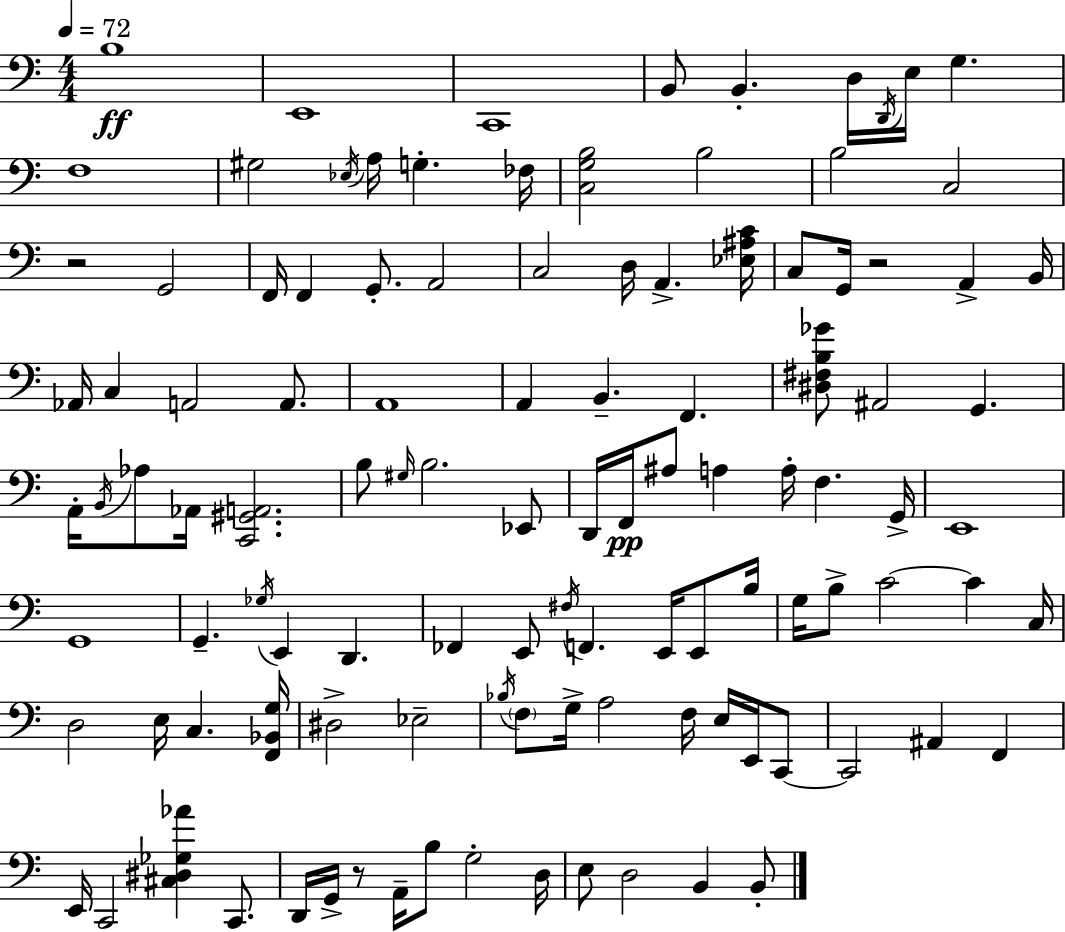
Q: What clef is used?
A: bass